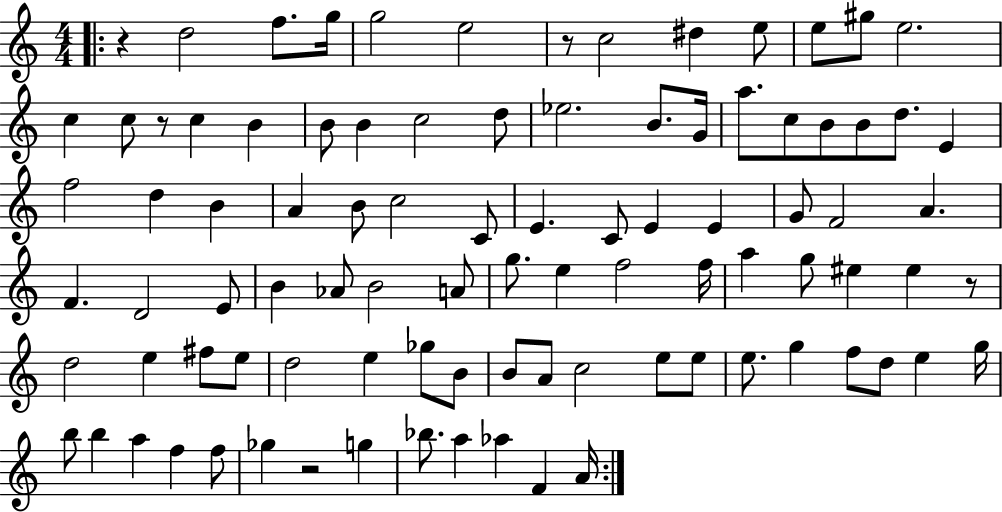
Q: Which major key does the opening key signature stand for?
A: C major